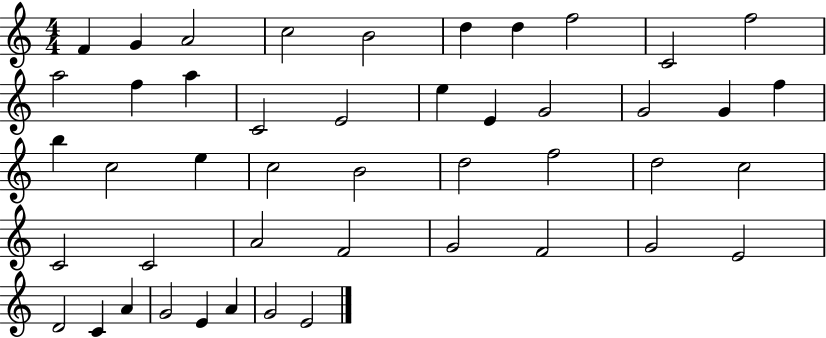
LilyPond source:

{
  \clef treble
  \numericTimeSignature
  \time 4/4
  \key c \major
  f'4 g'4 a'2 | c''2 b'2 | d''4 d''4 f''2 | c'2 f''2 | \break a''2 f''4 a''4 | c'2 e'2 | e''4 e'4 g'2 | g'2 g'4 f''4 | \break b''4 c''2 e''4 | c''2 b'2 | d''2 f''2 | d''2 c''2 | \break c'2 c'2 | a'2 f'2 | g'2 f'2 | g'2 e'2 | \break d'2 c'4 a'4 | g'2 e'4 a'4 | g'2 e'2 | \bar "|."
}